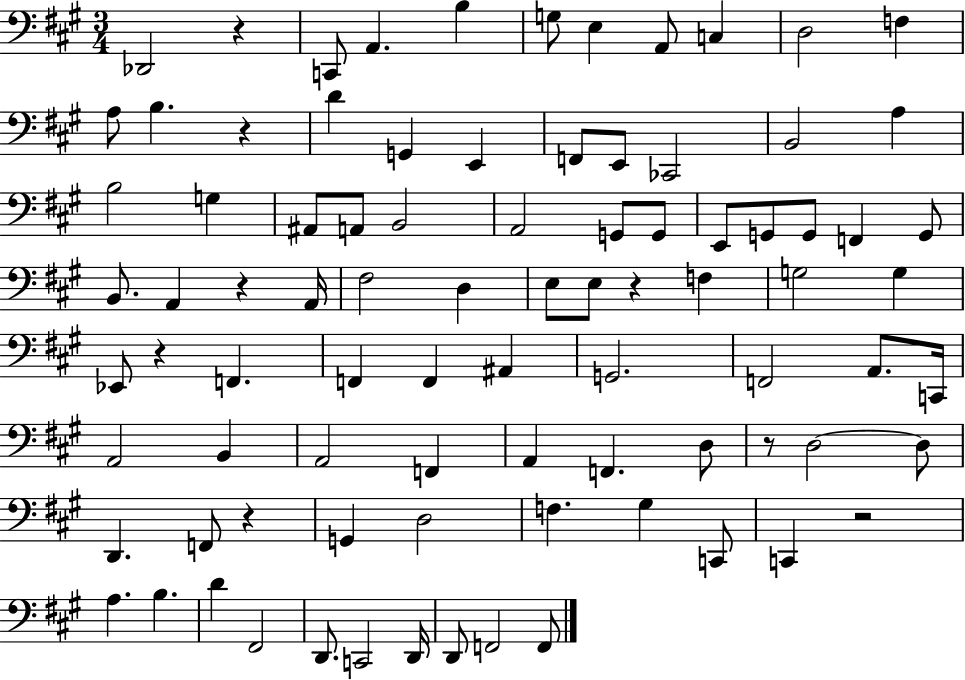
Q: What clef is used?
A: bass